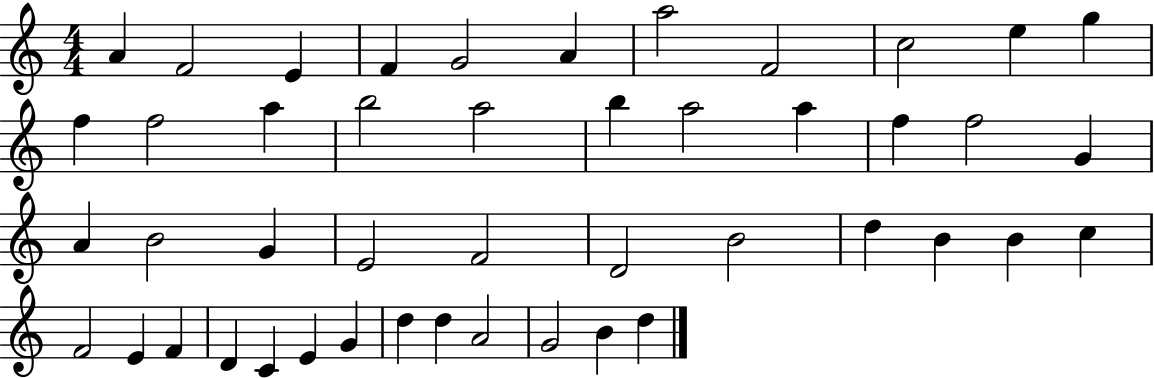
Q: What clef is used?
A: treble